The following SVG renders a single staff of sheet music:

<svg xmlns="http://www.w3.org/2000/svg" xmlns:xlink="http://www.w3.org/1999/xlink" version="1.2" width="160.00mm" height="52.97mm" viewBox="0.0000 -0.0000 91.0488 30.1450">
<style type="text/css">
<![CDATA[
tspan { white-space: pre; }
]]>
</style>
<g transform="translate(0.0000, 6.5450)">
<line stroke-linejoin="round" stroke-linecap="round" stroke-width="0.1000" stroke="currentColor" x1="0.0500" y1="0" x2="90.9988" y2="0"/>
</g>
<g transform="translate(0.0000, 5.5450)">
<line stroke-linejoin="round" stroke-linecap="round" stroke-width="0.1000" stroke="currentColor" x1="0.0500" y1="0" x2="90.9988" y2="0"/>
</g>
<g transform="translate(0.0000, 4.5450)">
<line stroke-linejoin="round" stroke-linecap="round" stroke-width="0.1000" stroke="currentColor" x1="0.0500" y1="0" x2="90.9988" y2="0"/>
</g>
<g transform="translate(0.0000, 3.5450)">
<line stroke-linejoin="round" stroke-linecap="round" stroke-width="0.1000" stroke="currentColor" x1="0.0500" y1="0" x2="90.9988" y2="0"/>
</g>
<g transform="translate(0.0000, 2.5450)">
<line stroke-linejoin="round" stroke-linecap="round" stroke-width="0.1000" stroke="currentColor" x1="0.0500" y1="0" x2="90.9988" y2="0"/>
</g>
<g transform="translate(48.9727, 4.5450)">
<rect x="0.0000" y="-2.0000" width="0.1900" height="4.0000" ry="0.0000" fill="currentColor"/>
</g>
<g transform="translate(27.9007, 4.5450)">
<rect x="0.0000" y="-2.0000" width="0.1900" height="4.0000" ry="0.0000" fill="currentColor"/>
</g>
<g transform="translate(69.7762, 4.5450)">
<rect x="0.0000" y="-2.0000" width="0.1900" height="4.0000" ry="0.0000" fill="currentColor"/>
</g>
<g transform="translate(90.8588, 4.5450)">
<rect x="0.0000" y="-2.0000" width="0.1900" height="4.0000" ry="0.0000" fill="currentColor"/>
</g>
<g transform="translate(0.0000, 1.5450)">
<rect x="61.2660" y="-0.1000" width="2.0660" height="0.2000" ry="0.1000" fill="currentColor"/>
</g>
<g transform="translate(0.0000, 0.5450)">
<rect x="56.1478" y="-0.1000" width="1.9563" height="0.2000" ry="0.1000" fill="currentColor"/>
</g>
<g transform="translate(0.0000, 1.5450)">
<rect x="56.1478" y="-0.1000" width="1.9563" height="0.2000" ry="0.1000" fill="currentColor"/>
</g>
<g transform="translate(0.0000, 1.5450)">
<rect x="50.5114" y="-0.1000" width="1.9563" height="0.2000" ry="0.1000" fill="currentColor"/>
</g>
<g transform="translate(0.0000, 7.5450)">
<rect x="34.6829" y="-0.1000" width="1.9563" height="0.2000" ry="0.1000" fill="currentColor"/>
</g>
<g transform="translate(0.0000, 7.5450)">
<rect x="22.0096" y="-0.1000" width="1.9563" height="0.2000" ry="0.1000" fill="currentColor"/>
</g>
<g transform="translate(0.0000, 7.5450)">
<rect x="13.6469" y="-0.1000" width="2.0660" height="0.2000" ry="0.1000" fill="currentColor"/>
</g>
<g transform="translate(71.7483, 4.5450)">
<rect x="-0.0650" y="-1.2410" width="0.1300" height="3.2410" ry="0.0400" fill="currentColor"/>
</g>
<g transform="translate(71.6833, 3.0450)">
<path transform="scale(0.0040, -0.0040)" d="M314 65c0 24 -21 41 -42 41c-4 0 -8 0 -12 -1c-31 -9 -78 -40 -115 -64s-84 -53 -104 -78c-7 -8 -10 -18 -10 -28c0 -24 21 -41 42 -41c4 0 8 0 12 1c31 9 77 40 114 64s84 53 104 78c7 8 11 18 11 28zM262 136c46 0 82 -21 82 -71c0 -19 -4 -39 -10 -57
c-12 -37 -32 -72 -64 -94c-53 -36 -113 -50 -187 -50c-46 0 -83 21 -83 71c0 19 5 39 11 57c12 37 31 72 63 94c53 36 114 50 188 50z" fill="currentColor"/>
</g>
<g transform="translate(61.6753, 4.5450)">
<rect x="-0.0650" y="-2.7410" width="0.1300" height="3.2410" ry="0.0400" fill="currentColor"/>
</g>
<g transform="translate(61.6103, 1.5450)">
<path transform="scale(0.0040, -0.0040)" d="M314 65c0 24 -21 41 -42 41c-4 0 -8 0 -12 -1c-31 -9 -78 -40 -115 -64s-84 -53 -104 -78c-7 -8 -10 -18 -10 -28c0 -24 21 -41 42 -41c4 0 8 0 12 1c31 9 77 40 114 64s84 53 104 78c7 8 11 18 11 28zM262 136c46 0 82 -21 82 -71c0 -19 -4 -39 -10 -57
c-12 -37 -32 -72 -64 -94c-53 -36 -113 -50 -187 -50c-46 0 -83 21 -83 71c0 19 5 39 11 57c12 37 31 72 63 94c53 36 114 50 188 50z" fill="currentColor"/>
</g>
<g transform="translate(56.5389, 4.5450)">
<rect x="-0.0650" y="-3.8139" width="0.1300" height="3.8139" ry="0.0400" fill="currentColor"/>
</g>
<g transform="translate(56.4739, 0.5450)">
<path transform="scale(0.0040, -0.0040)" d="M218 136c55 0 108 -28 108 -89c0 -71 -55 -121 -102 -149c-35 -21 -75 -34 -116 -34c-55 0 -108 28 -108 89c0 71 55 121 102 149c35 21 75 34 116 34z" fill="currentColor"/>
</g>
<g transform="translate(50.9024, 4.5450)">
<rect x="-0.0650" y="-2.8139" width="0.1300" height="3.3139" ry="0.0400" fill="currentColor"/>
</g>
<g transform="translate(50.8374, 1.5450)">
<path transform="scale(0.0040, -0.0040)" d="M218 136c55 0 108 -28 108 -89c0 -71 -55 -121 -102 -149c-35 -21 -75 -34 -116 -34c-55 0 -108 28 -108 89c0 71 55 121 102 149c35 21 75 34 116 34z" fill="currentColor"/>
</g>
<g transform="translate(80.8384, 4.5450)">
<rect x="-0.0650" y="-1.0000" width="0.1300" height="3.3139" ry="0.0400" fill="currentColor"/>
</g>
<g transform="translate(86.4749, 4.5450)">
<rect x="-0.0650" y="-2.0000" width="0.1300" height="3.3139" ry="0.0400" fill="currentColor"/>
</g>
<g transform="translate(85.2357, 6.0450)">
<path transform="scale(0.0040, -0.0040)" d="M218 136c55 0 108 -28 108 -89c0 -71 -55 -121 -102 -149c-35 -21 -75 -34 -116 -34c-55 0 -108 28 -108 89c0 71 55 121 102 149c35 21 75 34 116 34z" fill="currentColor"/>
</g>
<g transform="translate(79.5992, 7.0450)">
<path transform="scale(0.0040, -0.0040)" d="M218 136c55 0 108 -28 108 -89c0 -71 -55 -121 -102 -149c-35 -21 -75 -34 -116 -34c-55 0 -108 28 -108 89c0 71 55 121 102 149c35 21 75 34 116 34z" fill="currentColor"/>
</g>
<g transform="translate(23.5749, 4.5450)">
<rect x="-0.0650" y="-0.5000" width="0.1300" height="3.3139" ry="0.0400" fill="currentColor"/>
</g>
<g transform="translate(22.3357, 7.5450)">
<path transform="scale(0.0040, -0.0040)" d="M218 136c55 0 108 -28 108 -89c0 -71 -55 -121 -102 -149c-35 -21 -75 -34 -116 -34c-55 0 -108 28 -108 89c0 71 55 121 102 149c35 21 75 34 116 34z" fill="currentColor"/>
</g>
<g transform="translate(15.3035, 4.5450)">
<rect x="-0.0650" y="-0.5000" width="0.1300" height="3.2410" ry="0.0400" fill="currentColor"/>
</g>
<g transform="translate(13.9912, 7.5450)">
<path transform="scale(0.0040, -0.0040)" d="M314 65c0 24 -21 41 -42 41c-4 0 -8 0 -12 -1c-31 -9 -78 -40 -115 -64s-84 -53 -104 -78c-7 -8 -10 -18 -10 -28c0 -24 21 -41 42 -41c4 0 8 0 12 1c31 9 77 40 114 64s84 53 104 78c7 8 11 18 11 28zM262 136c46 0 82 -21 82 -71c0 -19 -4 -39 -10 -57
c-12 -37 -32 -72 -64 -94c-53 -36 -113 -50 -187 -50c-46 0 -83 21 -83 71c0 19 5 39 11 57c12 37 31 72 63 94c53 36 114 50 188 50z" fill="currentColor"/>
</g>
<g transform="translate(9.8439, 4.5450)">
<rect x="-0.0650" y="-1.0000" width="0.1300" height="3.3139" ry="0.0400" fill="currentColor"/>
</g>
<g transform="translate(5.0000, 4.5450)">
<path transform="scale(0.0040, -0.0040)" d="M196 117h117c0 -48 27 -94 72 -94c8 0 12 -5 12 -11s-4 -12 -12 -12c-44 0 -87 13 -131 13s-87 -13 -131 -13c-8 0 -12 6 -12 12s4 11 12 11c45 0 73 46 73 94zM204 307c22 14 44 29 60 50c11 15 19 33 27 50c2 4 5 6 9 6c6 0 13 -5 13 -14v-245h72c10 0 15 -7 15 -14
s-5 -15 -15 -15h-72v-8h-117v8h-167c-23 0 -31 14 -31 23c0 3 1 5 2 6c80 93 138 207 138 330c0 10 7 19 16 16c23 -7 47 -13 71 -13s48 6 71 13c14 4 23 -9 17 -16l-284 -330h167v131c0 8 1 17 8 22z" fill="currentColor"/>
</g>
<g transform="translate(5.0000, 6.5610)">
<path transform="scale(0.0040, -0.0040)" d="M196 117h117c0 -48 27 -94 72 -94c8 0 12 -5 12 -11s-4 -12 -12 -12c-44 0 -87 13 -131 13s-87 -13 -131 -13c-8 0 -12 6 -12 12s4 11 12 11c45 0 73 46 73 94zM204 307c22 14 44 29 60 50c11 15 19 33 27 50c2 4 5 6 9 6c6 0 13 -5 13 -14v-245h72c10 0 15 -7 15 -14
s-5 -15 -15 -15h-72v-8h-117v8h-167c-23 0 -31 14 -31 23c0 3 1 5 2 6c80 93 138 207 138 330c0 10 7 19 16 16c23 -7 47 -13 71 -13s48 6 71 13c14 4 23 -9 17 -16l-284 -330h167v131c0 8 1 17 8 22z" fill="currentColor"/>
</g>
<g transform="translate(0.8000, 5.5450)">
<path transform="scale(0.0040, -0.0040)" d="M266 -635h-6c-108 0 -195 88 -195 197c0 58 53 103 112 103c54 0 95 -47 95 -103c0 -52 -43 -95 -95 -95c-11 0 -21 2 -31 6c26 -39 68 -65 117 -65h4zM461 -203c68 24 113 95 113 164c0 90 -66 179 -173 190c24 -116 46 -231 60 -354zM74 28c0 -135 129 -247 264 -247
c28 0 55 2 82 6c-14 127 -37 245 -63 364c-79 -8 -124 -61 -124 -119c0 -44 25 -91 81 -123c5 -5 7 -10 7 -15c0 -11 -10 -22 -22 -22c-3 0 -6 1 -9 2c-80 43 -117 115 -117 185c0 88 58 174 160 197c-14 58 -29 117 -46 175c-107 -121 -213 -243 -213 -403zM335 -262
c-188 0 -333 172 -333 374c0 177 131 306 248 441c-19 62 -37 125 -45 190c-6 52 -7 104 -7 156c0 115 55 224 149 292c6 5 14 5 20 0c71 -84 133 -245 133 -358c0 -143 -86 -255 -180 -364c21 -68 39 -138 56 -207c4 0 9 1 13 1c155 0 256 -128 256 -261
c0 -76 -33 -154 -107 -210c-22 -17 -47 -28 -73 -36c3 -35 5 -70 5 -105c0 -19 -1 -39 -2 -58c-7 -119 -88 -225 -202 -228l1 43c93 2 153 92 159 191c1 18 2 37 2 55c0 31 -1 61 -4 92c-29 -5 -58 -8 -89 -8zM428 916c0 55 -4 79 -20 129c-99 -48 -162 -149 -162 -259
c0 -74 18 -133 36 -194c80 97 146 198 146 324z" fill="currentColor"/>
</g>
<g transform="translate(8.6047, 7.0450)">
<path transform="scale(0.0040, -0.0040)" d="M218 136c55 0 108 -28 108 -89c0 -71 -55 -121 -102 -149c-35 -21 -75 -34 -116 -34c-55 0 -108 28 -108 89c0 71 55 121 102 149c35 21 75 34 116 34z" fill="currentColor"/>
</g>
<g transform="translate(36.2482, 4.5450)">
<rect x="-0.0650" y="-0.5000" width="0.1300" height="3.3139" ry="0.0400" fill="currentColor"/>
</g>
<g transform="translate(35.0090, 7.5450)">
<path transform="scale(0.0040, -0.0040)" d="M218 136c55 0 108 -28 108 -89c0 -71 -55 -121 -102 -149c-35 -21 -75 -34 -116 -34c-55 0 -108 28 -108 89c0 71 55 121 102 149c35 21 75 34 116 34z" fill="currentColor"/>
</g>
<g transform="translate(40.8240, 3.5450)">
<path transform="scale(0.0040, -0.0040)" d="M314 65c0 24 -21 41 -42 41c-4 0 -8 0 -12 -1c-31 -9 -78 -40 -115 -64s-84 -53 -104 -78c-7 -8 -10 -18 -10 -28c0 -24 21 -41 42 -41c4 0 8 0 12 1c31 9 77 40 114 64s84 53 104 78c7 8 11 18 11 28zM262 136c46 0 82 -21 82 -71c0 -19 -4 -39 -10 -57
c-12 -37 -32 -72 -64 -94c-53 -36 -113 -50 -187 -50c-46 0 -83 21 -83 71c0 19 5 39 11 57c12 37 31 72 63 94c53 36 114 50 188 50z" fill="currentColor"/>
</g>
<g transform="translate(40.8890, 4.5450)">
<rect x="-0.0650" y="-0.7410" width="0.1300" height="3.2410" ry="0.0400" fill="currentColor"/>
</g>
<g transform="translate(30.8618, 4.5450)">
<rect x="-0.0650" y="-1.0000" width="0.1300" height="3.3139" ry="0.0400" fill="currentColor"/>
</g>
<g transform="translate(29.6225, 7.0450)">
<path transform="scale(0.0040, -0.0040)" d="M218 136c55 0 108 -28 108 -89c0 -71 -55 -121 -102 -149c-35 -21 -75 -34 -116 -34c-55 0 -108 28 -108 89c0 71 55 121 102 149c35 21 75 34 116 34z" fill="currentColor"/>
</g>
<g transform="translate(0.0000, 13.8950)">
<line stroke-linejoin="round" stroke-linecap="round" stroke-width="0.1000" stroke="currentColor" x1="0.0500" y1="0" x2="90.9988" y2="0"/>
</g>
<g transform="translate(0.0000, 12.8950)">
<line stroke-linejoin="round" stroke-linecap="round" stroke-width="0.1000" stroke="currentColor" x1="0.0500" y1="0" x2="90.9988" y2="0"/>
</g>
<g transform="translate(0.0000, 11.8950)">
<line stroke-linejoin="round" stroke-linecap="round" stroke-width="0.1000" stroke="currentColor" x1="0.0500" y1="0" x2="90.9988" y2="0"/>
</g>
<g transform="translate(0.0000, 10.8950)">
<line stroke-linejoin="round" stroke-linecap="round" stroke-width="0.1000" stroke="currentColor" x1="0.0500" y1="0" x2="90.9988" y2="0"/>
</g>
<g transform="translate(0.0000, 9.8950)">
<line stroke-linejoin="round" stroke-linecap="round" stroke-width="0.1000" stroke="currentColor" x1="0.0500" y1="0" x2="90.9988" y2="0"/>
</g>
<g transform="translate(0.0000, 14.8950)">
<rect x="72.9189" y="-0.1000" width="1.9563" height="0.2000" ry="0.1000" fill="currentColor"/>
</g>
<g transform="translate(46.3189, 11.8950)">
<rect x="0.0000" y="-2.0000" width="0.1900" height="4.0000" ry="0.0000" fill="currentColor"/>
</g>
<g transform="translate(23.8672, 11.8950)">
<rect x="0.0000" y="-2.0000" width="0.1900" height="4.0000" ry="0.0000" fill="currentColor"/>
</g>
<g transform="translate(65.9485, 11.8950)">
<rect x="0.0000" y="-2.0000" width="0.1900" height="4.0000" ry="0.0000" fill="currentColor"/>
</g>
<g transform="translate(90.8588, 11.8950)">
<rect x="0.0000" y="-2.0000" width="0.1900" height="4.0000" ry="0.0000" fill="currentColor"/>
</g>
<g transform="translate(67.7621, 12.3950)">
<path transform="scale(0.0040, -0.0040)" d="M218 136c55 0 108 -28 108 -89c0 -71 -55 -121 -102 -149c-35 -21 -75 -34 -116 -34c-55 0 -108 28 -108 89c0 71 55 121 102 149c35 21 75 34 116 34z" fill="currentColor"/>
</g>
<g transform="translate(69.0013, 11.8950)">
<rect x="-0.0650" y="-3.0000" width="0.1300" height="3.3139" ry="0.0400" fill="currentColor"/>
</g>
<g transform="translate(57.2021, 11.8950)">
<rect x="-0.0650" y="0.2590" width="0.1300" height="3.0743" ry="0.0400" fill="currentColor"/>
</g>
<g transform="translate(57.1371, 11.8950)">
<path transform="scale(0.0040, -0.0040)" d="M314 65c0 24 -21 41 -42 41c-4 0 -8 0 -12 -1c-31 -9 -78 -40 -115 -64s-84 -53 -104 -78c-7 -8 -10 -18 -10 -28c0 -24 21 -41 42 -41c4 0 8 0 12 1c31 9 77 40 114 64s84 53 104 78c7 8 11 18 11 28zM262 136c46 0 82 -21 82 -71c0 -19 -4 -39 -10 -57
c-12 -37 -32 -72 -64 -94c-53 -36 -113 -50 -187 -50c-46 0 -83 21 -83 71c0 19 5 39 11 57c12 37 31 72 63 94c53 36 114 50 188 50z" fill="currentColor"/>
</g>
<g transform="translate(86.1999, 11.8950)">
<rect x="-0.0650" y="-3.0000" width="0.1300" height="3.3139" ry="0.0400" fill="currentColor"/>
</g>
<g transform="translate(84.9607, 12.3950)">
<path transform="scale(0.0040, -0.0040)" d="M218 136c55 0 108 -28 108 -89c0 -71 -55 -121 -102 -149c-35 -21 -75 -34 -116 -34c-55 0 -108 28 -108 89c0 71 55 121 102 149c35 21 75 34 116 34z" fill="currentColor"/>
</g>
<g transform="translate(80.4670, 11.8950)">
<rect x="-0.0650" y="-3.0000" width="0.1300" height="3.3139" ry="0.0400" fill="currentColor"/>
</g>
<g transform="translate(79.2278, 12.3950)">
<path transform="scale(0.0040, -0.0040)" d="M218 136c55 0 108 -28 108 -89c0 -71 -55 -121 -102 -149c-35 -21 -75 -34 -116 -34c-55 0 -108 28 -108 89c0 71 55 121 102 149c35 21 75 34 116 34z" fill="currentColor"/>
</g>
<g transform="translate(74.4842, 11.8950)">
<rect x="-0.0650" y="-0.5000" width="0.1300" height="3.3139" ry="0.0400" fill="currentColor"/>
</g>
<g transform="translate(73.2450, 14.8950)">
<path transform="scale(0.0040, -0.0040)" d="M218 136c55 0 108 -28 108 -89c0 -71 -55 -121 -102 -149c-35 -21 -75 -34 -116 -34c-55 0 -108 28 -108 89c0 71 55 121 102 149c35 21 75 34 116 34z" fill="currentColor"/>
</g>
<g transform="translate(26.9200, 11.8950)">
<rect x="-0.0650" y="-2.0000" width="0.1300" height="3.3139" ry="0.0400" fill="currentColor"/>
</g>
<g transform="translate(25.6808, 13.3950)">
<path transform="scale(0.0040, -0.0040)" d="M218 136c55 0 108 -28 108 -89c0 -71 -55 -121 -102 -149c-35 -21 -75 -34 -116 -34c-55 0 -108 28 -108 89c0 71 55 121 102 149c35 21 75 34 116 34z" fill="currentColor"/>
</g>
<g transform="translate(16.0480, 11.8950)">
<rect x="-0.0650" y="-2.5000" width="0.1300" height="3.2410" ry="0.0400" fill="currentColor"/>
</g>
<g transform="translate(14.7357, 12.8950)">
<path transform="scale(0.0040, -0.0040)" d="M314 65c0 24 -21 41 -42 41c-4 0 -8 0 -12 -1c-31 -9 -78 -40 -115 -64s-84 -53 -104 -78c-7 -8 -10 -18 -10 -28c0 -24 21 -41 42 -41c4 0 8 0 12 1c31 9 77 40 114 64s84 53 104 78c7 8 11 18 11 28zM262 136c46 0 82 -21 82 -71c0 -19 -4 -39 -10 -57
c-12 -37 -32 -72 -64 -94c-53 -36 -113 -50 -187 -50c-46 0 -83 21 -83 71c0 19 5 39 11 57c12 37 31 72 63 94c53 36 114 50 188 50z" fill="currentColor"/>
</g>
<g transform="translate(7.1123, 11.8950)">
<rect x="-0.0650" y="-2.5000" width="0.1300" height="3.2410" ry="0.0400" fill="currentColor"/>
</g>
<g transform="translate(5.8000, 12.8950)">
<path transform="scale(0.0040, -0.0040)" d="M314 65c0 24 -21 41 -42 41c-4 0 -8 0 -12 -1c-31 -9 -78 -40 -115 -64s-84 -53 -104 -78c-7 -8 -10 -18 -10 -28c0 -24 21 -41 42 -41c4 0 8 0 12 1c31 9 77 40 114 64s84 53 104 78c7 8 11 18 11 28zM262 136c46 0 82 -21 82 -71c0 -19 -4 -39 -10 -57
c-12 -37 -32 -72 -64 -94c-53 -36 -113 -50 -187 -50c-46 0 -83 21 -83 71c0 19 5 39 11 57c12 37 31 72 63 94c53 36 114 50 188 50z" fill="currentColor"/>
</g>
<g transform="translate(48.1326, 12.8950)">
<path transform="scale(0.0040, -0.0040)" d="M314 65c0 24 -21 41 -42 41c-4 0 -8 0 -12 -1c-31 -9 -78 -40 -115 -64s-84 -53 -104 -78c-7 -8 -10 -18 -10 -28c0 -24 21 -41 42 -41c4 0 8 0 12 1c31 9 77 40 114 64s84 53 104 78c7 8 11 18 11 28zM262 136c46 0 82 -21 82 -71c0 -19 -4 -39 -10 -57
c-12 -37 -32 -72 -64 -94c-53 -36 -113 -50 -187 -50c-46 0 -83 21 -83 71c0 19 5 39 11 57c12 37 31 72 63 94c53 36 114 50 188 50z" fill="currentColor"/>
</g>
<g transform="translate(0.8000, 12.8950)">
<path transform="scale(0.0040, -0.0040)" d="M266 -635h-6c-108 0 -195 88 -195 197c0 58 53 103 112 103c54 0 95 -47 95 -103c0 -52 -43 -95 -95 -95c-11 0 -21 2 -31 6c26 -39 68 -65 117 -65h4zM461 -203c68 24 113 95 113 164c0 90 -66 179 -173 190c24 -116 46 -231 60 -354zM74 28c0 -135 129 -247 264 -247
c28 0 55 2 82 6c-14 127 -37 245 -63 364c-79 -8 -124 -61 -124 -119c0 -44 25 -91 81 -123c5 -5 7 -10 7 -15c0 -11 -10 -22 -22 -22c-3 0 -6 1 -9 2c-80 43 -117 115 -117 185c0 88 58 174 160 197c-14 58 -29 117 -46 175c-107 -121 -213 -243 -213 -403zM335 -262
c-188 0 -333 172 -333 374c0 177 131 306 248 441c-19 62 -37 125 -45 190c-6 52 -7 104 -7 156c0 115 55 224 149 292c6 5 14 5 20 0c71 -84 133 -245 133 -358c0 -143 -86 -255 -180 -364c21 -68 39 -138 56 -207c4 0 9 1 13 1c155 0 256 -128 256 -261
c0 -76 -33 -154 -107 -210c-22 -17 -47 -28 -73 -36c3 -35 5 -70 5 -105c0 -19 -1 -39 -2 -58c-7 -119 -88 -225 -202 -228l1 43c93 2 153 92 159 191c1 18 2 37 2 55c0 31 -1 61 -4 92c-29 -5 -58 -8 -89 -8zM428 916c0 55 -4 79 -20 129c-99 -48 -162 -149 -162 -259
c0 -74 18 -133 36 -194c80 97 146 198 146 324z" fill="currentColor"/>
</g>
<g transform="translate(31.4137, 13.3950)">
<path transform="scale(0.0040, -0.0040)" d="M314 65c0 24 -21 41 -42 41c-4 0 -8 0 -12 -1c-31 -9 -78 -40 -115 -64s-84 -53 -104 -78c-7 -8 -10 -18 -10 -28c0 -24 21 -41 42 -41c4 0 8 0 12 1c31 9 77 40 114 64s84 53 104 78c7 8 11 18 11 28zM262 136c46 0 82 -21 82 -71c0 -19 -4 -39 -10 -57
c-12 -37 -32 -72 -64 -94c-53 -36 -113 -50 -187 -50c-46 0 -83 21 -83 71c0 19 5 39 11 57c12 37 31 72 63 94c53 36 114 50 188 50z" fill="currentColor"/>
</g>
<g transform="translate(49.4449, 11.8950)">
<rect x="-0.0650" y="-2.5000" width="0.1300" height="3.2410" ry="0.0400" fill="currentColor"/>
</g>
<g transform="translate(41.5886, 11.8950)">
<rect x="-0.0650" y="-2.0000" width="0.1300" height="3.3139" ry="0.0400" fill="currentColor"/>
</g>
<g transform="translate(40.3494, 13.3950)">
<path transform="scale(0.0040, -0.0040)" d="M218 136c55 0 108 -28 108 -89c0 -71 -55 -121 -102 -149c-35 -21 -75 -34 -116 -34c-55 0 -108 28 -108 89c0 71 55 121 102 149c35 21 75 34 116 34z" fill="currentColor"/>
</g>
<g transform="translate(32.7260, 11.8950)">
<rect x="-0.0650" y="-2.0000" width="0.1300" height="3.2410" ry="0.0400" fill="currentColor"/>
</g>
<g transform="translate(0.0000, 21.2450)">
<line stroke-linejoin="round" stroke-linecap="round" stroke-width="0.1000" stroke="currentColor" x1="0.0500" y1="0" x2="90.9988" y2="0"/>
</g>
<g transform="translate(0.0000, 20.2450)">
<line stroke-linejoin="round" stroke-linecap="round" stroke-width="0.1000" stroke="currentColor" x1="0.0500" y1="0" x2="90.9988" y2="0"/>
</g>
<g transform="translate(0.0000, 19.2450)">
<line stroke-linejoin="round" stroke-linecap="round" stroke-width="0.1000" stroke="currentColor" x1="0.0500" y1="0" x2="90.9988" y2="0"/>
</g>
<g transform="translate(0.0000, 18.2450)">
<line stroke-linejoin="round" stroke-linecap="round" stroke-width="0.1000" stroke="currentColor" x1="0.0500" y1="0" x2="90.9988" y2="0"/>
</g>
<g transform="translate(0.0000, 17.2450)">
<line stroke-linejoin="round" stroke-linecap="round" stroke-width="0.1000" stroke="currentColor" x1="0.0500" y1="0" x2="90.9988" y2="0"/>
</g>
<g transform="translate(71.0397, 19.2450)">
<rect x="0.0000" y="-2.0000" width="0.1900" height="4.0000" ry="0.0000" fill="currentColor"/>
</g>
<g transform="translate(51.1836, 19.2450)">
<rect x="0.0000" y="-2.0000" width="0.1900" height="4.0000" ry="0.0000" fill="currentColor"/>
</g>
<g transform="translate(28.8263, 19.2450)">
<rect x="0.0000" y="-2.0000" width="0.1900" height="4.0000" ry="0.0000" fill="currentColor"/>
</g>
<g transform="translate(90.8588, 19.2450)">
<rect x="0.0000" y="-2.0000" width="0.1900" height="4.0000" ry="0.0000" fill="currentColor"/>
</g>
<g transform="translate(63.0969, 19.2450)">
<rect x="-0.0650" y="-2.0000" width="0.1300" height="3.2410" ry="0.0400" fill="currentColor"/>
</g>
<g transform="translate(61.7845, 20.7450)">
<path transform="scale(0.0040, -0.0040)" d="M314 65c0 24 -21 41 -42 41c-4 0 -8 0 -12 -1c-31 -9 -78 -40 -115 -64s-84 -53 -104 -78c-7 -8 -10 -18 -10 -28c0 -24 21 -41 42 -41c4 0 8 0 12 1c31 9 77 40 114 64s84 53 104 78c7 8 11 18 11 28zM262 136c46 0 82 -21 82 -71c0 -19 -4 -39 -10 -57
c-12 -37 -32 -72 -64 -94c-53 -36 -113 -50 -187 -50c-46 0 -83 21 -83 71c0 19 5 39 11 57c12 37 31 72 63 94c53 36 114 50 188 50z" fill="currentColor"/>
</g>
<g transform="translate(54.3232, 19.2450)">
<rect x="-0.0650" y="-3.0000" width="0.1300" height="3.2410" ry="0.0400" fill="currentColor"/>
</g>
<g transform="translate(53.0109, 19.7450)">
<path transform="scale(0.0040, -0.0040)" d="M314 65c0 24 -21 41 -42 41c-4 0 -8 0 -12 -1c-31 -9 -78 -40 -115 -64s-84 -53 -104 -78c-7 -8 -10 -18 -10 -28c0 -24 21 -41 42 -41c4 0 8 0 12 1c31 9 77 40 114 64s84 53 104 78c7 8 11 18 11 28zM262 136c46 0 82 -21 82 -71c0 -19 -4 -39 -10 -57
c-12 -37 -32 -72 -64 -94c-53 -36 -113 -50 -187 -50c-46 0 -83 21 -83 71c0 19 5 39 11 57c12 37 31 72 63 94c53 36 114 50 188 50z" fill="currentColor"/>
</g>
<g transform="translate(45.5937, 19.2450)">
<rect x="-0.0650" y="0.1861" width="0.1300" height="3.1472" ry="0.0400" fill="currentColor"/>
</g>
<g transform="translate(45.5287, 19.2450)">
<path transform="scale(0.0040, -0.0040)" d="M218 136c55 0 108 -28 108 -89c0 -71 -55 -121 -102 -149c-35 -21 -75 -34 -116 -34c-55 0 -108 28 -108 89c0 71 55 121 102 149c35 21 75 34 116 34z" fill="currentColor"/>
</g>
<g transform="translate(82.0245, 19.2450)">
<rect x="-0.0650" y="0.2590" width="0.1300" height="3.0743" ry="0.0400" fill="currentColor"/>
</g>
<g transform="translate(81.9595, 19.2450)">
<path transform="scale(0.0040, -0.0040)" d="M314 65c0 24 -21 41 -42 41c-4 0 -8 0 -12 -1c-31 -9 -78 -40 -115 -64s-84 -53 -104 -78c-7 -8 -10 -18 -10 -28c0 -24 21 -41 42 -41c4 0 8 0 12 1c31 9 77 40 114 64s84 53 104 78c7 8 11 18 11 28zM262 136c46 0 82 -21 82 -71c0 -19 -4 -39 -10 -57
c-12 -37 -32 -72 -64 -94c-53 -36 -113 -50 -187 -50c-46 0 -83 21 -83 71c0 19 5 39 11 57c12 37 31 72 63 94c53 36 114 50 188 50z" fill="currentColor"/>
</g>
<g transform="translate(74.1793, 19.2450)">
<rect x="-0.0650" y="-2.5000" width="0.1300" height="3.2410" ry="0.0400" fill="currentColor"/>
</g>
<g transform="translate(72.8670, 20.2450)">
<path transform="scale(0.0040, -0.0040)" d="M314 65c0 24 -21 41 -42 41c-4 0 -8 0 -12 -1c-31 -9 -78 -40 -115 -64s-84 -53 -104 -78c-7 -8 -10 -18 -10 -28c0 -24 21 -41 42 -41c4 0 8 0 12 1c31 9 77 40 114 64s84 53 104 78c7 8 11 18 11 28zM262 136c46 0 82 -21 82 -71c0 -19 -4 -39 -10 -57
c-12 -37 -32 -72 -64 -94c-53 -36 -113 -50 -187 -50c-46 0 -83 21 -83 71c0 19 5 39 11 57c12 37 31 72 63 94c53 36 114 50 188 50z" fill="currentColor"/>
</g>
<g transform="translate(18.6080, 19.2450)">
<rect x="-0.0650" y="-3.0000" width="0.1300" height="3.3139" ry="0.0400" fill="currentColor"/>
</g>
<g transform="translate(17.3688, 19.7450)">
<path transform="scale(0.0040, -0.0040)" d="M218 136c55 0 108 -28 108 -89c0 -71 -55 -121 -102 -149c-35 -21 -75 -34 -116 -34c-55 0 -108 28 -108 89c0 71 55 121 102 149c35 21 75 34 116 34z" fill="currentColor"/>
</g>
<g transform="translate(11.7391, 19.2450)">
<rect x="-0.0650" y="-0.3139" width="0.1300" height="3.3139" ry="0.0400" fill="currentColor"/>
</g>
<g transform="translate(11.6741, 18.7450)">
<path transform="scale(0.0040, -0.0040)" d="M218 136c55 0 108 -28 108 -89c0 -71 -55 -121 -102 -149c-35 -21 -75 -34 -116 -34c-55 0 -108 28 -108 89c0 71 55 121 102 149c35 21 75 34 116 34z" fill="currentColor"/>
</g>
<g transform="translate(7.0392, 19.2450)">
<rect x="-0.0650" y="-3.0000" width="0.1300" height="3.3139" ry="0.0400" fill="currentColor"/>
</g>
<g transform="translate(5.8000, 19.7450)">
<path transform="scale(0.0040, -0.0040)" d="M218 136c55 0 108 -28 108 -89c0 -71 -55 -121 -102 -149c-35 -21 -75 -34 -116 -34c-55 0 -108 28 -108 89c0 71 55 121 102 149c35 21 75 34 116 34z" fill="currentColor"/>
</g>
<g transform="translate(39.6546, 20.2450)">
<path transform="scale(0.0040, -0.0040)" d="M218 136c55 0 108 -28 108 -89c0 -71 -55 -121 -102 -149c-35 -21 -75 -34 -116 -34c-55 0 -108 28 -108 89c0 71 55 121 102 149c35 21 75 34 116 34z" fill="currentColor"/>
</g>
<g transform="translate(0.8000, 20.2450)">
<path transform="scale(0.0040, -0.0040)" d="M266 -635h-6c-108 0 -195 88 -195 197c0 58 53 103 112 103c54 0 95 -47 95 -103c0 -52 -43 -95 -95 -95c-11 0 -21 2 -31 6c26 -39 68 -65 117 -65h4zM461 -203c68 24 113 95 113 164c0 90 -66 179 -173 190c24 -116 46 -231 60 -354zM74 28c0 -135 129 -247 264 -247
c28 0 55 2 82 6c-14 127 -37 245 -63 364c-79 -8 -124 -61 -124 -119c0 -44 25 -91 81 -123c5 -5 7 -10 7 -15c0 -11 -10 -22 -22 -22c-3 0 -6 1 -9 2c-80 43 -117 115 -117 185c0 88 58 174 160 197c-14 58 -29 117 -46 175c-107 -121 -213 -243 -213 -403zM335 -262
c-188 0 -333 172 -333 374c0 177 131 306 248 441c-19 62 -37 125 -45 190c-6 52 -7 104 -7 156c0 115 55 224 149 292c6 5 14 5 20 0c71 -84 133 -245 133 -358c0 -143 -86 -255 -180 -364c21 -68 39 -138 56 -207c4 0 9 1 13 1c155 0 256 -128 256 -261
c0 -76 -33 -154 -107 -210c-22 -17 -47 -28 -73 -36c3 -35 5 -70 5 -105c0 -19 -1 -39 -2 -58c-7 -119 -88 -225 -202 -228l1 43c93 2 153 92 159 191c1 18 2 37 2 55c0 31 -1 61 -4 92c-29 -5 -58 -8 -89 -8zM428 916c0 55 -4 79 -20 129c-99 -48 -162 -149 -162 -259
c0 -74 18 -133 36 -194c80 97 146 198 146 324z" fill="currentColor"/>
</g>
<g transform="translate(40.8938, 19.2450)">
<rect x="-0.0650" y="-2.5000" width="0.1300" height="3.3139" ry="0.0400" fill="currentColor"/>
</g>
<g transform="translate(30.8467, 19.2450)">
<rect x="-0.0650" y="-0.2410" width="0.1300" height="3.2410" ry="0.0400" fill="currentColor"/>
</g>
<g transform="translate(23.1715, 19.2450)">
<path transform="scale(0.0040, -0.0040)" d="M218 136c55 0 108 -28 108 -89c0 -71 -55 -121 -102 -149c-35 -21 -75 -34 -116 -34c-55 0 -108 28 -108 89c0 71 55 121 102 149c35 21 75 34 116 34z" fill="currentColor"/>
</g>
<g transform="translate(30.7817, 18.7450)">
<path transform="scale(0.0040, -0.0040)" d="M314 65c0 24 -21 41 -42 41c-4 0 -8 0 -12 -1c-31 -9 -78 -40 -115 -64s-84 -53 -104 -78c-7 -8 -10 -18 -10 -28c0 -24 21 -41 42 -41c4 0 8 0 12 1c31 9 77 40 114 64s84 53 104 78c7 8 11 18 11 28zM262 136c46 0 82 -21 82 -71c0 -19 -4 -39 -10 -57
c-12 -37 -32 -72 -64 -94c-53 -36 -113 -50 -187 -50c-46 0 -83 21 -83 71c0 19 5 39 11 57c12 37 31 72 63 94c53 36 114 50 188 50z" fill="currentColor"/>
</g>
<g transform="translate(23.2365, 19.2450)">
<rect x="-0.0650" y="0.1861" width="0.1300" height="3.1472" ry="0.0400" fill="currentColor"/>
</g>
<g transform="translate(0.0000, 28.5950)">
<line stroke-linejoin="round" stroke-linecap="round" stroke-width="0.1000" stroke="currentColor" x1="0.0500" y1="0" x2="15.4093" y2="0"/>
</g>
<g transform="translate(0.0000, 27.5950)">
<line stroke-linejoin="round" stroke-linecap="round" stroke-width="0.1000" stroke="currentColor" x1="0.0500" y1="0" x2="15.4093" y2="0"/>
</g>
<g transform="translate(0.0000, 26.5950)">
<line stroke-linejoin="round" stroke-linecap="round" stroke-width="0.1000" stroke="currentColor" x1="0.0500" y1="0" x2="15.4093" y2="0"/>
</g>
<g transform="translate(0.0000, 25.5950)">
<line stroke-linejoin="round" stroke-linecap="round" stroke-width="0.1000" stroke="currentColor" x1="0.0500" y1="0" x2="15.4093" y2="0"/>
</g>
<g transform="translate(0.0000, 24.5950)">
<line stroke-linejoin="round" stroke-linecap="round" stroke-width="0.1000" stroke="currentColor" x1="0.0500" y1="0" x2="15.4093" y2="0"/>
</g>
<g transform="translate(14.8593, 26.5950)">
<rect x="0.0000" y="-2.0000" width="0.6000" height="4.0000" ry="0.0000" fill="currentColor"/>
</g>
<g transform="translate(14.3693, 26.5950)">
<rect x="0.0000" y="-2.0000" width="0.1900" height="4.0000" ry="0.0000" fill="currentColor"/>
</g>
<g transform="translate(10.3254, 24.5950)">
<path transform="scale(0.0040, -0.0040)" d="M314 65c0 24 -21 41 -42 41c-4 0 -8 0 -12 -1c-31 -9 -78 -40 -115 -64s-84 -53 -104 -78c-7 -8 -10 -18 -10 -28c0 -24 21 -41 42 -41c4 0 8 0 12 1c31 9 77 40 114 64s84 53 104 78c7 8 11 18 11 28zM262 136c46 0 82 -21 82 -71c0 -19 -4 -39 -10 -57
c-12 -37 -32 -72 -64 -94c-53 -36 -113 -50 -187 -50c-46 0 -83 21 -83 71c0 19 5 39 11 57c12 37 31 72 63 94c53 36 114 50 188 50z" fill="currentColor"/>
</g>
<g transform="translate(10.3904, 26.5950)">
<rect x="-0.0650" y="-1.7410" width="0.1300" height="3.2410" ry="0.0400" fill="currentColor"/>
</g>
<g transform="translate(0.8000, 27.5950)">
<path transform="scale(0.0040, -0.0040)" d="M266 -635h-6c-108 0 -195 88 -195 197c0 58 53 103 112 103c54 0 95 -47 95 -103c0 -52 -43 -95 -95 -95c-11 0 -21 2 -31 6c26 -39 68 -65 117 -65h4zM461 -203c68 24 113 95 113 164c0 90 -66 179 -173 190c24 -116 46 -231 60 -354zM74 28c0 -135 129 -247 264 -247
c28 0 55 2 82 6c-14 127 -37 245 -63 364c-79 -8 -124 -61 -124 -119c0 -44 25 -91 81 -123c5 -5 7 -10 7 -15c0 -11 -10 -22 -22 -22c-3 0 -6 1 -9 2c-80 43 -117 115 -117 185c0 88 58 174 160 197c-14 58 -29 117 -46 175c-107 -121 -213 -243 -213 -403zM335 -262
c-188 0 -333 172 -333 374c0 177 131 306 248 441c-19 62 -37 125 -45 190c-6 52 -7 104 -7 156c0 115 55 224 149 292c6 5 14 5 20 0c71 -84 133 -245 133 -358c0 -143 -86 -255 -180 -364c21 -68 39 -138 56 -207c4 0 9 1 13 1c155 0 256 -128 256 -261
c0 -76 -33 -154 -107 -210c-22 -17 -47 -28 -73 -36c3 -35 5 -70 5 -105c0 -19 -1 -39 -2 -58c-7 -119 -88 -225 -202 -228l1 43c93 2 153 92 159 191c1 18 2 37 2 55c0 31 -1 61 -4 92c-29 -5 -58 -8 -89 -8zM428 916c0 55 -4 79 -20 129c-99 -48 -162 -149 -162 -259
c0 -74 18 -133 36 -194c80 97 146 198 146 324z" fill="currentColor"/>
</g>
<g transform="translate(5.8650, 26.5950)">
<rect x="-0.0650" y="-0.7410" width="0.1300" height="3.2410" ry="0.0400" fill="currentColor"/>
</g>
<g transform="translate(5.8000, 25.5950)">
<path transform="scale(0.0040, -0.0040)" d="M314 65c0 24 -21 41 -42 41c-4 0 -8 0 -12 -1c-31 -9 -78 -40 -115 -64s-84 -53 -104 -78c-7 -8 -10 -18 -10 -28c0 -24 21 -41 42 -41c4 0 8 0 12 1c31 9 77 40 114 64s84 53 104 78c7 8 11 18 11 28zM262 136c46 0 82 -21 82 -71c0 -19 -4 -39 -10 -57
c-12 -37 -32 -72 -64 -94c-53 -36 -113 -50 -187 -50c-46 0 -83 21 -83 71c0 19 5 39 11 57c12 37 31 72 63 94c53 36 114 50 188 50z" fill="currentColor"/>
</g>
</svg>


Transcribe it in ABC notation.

X:1
T:
M:4/4
L:1/8
K:C
D2 C4 C2 | D2 C2 d4 | a2 c'2 a4 | e4 D2 F2 |
G4 G4 | F2 F4 F2 | G4 B4 | A2 C2 A2 A2 |
A2 c2 A2 B2 | c4 G2 B2 | A4 F4 | G4 B4 |
d4 f4 |]